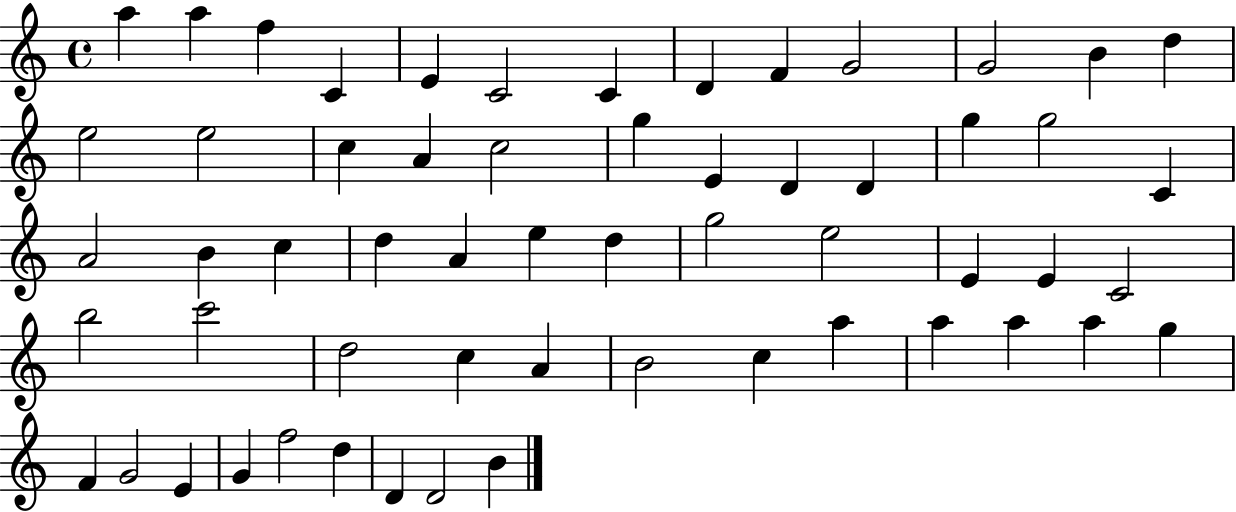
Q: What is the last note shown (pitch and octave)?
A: B4